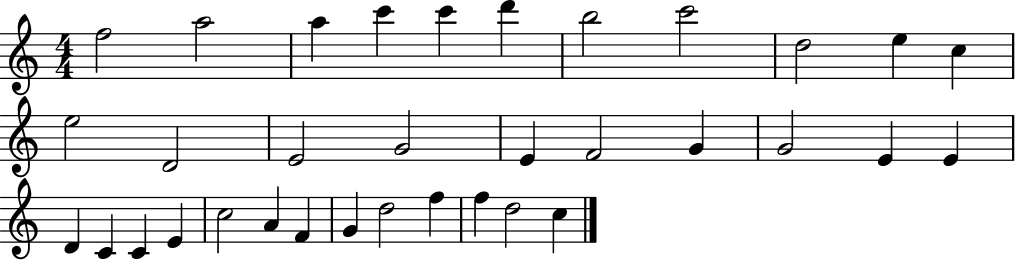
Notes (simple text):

F5/h A5/h A5/q C6/q C6/q D6/q B5/h C6/h D5/h E5/q C5/q E5/h D4/h E4/h G4/h E4/q F4/h G4/q G4/h E4/q E4/q D4/q C4/q C4/q E4/q C5/h A4/q F4/q G4/q D5/h F5/q F5/q D5/h C5/q